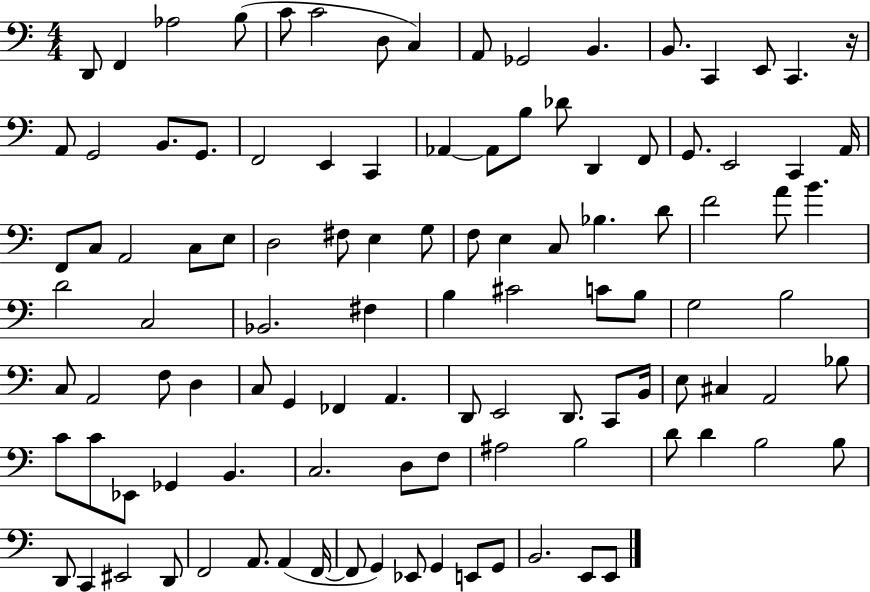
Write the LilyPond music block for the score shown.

{
  \clef bass
  \numericTimeSignature
  \time 4/4
  \key c \major
  d,8 f,4 aes2 b8( | c'8 c'2 d8 c4) | a,8 ges,2 b,4. | b,8. c,4 e,8 c,4. r16 | \break a,8 g,2 b,8. g,8. | f,2 e,4 c,4 | aes,4~ aes,8 b8 des'8 d,4 f,8 | g,8. e,2 c,4 a,16 | \break f,8 c8 a,2 c8 e8 | d2 fis8 e4 g8 | f8 e4 c8 bes4. d'8 | f'2 a'8 b'4. | \break d'2 c2 | bes,2. fis4 | b4 cis'2 c'8 b8 | g2 b2 | \break c8 a,2 f8 d4 | c8 g,4 fes,4 a,4. | d,8 e,2 d,8. c,8 b,16 | e8 cis4 a,2 bes8 | \break c'8 c'8 ees,8 ges,4 b,4. | c2. d8 f8 | ais2 b2 | d'8 d'4 b2 b8 | \break d,8 c,4 eis,2 d,8 | f,2 a,8. a,4( f,16~ | f,8 g,4) ees,8 g,4 e,8 g,8 | b,2. e,8 e,8 | \break \bar "|."
}